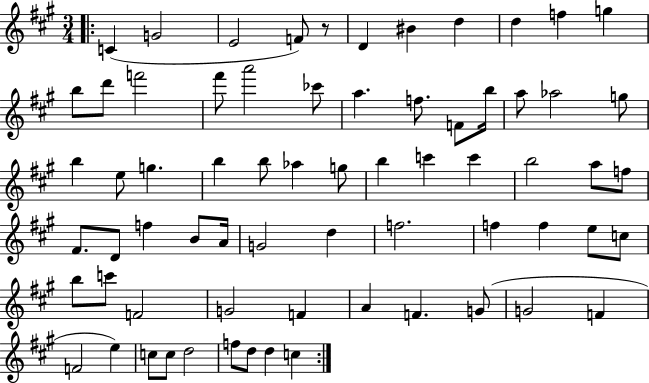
X:1
T:
M:3/4
L:1/8
K:A
|: (=C2 =G4 | E4 =F) z | D2 ^B2 d2 | d2 =f2 =g2 |
b d' =f'4 | f' a'4 _c' | a3 =f3/2 =F b/2 | a _a4 =g |
b2 e =g3 | b2 b _a2 =g | b2 =c'2 =c'2 | b4 a =f |
F3/2 D =f2 B A/2 | =G4 d2 | =f6 | =f2 =f2 e =c |
b =c' =F4 | =G4 =F2 | A2 =F3 (=G | =G4 =F2 |
=F4 e2) | =c =c d4 | =f d d2 =c2 :|